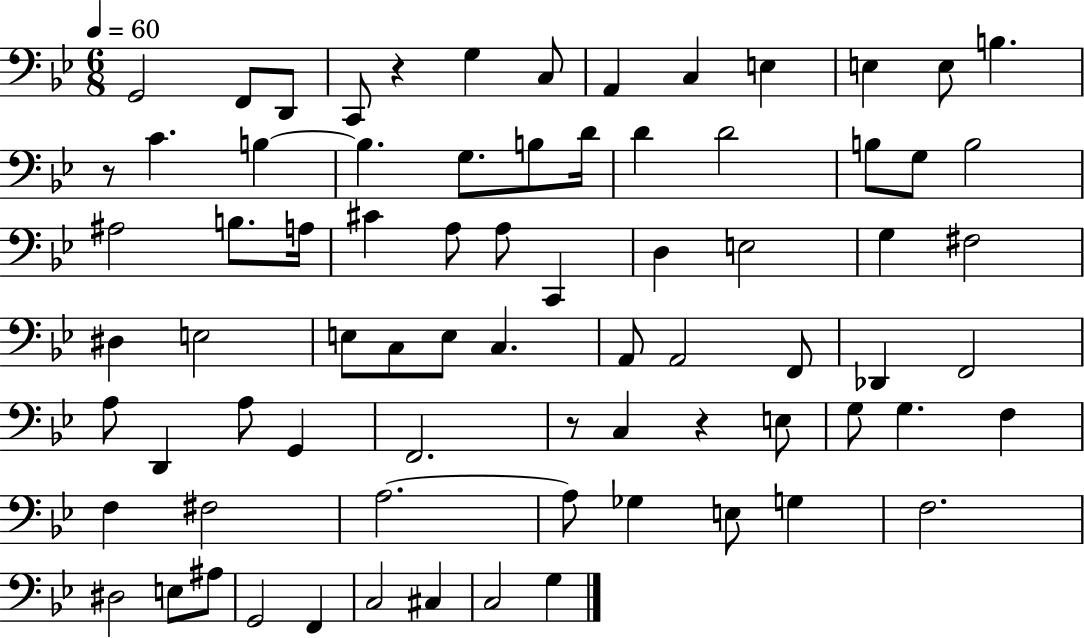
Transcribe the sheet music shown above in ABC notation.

X:1
T:
M:6/8
L:1/8
Q:1/4=60
K:Bb clef=bass
G,,4 F,, D,, | C,, z2 G,2 C, | A,,2 C,2 =E,2 | =E,2 =E, =B,3 |
z C3 =B,2- | =B,3 G,3/2 =B, D/2 | D2 D4 | =B, G, =B,4 |
^A,4 =B,3/2 =A,/2 | ^C2 A, A, =C,,2 | D,2 =E,4 | G,2 ^F,4 |
^D,2 =E,4 | =E, C, =E, C,3 | A,, A,,4 F,, | _D,,2 F,,4 |
A, D,,2 A, G,,2 | F,,6 | z C,2 z2 =E, | G, G,3 F,2 |
F,2 ^F,4 | A,6- | A, _G,2 =E, =G,2 | F,6 |
^D,4 =E, ^A, | G,,4 F,,2 | C,4 ^C,2 | C,4 G,2 |]